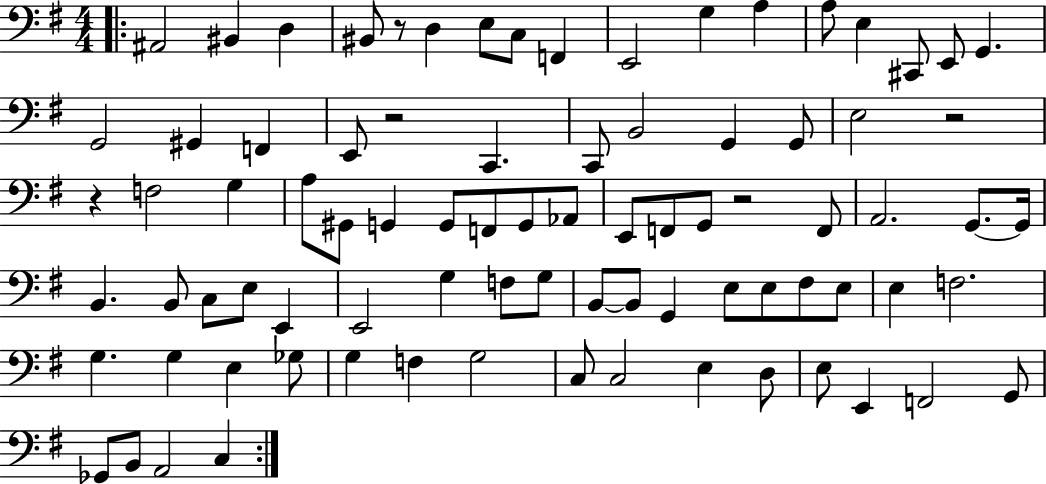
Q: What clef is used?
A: bass